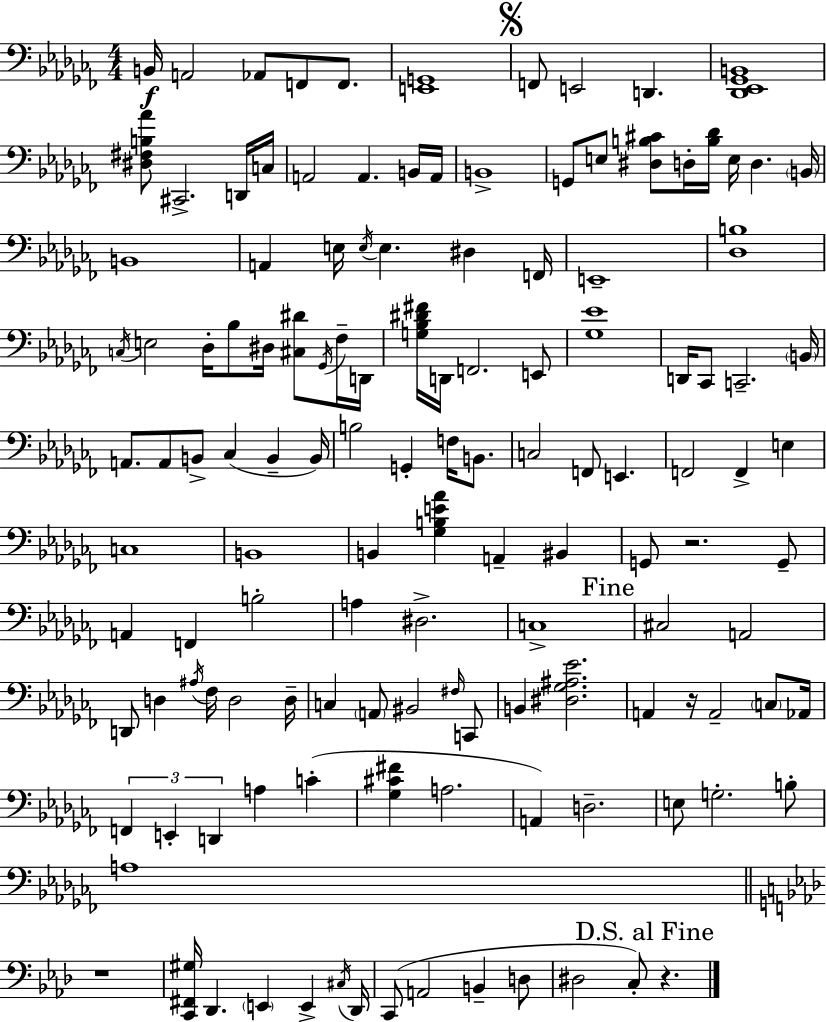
B2/s A2/h Ab2/e F2/e F2/e. [E2,G2]/w F2/e E2/h D2/q. [Db2,Eb2,Gb2,B2]/w [D#3,F#3,B3,Ab4]/e C#2/h. D2/s C3/s A2/h A2/q. B2/s A2/s B2/w G2/e E3/e [D#3,B3,C#4]/e D3/s [B3,Db4]/s E3/s D3/q. B2/s B2/w A2/q E3/s {E3/s} E3/q. D#3/q F2/s E2/w [Db3,B3]/w {C3/s} E3/h Db3/s Bb3/e D#3/s [C#3,D#4]/e {Gb2/s} Fb3/s D2/s [G3,Bb3,D#4,F#4]/s D2/s F2/h. E2/e [Gb3,Eb4]/w D2/s Cb2/e C2/h. B2/s A2/e. A2/e B2/e Cb3/q B2/q B2/s B3/h G2/q F3/s B2/e. C3/h F2/e E2/q. F2/h F2/q E3/q C3/w B2/w B2/q [Gb3,B3,E4,Ab4]/q A2/q B#2/q G2/e R/h. G2/e A2/q F2/q B3/h A3/q D#3/h. C3/w C#3/h A2/h D2/e D3/q {A#3/s} Fb3/s D3/h D3/s C3/q A2/e B#2/h {F#3/s} C2/e B2/q [D#3,Gb3,A#3,Eb4]/h. A2/q R/s A2/h C3/e Ab2/s 3(F2/q E2/q D2/q) A3/q C4/q [Gb3,C#4,F#4]/q A3/h. A2/q D3/h. E3/e G3/h. B3/e A3/w R/w [C2,F#2,G#3]/s Db2/q. E2/q E2/q {C#3/s} Db2/s C2/e A2/h B2/q D3/e D#3/h C3/e R/q.